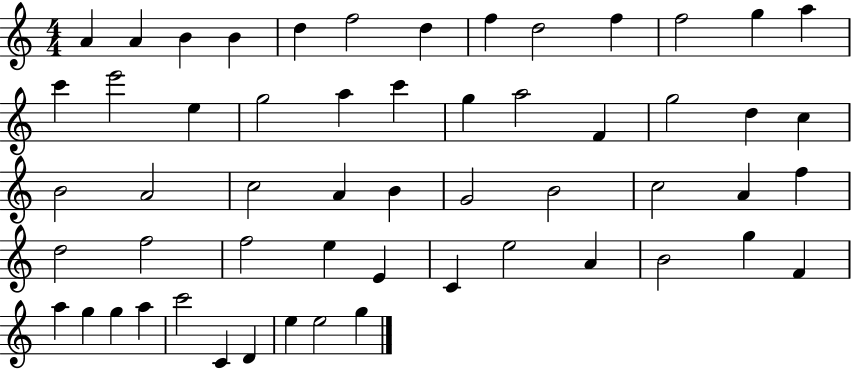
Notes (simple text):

A4/q A4/q B4/q B4/q D5/q F5/h D5/q F5/q D5/h F5/q F5/h G5/q A5/q C6/q E6/h E5/q G5/h A5/q C6/q G5/q A5/h F4/q G5/h D5/q C5/q B4/h A4/h C5/h A4/q B4/q G4/h B4/h C5/h A4/q F5/q D5/h F5/h F5/h E5/q E4/q C4/q E5/h A4/q B4/h G5/q F4/q A5/q G5/q G5/q A5/q C6/h C4/q D4/q E5/q E5/h G5/q